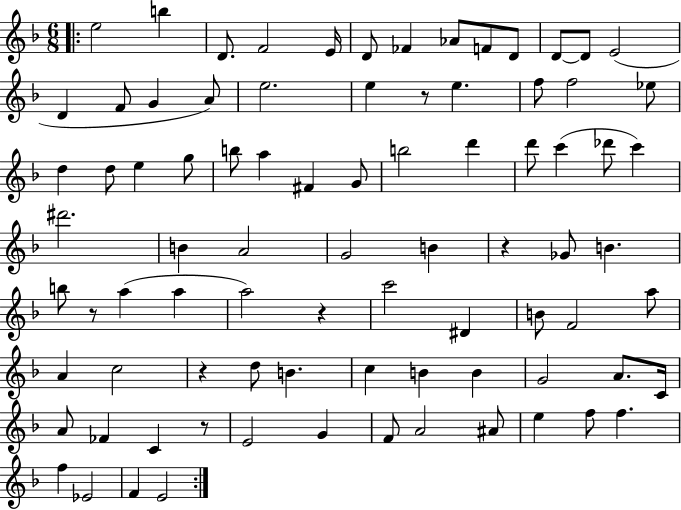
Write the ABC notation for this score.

X:1
T:
M:6/8
L:1/8
K:F
|: e4 =b2 | D3/2 F4 E/2 | D _F2 _A =F D | D- D (E4 |
D2 F G2 A) | e6 | e2 z e3 | f f4 _e |
d2 d e2 g | =b a2 ^F2 G | =b4 d'2 | d' (c'2 _d' c'2) |
^d'6 | =B2 A4 | G4 =B2 | z2 _G =B3 |
=b z (a2 a2 | a4) z2 | c'4 ^D2 | =B F4 a |
A2 c4 | z2 d =B3 | c2 =B2 =B2 | G4 A3/2 C/2 |
A _F2 C2 z | E4 G2 | F A4 ^A | e2 f f3 |
f2 _E4 | F2 E4 :|